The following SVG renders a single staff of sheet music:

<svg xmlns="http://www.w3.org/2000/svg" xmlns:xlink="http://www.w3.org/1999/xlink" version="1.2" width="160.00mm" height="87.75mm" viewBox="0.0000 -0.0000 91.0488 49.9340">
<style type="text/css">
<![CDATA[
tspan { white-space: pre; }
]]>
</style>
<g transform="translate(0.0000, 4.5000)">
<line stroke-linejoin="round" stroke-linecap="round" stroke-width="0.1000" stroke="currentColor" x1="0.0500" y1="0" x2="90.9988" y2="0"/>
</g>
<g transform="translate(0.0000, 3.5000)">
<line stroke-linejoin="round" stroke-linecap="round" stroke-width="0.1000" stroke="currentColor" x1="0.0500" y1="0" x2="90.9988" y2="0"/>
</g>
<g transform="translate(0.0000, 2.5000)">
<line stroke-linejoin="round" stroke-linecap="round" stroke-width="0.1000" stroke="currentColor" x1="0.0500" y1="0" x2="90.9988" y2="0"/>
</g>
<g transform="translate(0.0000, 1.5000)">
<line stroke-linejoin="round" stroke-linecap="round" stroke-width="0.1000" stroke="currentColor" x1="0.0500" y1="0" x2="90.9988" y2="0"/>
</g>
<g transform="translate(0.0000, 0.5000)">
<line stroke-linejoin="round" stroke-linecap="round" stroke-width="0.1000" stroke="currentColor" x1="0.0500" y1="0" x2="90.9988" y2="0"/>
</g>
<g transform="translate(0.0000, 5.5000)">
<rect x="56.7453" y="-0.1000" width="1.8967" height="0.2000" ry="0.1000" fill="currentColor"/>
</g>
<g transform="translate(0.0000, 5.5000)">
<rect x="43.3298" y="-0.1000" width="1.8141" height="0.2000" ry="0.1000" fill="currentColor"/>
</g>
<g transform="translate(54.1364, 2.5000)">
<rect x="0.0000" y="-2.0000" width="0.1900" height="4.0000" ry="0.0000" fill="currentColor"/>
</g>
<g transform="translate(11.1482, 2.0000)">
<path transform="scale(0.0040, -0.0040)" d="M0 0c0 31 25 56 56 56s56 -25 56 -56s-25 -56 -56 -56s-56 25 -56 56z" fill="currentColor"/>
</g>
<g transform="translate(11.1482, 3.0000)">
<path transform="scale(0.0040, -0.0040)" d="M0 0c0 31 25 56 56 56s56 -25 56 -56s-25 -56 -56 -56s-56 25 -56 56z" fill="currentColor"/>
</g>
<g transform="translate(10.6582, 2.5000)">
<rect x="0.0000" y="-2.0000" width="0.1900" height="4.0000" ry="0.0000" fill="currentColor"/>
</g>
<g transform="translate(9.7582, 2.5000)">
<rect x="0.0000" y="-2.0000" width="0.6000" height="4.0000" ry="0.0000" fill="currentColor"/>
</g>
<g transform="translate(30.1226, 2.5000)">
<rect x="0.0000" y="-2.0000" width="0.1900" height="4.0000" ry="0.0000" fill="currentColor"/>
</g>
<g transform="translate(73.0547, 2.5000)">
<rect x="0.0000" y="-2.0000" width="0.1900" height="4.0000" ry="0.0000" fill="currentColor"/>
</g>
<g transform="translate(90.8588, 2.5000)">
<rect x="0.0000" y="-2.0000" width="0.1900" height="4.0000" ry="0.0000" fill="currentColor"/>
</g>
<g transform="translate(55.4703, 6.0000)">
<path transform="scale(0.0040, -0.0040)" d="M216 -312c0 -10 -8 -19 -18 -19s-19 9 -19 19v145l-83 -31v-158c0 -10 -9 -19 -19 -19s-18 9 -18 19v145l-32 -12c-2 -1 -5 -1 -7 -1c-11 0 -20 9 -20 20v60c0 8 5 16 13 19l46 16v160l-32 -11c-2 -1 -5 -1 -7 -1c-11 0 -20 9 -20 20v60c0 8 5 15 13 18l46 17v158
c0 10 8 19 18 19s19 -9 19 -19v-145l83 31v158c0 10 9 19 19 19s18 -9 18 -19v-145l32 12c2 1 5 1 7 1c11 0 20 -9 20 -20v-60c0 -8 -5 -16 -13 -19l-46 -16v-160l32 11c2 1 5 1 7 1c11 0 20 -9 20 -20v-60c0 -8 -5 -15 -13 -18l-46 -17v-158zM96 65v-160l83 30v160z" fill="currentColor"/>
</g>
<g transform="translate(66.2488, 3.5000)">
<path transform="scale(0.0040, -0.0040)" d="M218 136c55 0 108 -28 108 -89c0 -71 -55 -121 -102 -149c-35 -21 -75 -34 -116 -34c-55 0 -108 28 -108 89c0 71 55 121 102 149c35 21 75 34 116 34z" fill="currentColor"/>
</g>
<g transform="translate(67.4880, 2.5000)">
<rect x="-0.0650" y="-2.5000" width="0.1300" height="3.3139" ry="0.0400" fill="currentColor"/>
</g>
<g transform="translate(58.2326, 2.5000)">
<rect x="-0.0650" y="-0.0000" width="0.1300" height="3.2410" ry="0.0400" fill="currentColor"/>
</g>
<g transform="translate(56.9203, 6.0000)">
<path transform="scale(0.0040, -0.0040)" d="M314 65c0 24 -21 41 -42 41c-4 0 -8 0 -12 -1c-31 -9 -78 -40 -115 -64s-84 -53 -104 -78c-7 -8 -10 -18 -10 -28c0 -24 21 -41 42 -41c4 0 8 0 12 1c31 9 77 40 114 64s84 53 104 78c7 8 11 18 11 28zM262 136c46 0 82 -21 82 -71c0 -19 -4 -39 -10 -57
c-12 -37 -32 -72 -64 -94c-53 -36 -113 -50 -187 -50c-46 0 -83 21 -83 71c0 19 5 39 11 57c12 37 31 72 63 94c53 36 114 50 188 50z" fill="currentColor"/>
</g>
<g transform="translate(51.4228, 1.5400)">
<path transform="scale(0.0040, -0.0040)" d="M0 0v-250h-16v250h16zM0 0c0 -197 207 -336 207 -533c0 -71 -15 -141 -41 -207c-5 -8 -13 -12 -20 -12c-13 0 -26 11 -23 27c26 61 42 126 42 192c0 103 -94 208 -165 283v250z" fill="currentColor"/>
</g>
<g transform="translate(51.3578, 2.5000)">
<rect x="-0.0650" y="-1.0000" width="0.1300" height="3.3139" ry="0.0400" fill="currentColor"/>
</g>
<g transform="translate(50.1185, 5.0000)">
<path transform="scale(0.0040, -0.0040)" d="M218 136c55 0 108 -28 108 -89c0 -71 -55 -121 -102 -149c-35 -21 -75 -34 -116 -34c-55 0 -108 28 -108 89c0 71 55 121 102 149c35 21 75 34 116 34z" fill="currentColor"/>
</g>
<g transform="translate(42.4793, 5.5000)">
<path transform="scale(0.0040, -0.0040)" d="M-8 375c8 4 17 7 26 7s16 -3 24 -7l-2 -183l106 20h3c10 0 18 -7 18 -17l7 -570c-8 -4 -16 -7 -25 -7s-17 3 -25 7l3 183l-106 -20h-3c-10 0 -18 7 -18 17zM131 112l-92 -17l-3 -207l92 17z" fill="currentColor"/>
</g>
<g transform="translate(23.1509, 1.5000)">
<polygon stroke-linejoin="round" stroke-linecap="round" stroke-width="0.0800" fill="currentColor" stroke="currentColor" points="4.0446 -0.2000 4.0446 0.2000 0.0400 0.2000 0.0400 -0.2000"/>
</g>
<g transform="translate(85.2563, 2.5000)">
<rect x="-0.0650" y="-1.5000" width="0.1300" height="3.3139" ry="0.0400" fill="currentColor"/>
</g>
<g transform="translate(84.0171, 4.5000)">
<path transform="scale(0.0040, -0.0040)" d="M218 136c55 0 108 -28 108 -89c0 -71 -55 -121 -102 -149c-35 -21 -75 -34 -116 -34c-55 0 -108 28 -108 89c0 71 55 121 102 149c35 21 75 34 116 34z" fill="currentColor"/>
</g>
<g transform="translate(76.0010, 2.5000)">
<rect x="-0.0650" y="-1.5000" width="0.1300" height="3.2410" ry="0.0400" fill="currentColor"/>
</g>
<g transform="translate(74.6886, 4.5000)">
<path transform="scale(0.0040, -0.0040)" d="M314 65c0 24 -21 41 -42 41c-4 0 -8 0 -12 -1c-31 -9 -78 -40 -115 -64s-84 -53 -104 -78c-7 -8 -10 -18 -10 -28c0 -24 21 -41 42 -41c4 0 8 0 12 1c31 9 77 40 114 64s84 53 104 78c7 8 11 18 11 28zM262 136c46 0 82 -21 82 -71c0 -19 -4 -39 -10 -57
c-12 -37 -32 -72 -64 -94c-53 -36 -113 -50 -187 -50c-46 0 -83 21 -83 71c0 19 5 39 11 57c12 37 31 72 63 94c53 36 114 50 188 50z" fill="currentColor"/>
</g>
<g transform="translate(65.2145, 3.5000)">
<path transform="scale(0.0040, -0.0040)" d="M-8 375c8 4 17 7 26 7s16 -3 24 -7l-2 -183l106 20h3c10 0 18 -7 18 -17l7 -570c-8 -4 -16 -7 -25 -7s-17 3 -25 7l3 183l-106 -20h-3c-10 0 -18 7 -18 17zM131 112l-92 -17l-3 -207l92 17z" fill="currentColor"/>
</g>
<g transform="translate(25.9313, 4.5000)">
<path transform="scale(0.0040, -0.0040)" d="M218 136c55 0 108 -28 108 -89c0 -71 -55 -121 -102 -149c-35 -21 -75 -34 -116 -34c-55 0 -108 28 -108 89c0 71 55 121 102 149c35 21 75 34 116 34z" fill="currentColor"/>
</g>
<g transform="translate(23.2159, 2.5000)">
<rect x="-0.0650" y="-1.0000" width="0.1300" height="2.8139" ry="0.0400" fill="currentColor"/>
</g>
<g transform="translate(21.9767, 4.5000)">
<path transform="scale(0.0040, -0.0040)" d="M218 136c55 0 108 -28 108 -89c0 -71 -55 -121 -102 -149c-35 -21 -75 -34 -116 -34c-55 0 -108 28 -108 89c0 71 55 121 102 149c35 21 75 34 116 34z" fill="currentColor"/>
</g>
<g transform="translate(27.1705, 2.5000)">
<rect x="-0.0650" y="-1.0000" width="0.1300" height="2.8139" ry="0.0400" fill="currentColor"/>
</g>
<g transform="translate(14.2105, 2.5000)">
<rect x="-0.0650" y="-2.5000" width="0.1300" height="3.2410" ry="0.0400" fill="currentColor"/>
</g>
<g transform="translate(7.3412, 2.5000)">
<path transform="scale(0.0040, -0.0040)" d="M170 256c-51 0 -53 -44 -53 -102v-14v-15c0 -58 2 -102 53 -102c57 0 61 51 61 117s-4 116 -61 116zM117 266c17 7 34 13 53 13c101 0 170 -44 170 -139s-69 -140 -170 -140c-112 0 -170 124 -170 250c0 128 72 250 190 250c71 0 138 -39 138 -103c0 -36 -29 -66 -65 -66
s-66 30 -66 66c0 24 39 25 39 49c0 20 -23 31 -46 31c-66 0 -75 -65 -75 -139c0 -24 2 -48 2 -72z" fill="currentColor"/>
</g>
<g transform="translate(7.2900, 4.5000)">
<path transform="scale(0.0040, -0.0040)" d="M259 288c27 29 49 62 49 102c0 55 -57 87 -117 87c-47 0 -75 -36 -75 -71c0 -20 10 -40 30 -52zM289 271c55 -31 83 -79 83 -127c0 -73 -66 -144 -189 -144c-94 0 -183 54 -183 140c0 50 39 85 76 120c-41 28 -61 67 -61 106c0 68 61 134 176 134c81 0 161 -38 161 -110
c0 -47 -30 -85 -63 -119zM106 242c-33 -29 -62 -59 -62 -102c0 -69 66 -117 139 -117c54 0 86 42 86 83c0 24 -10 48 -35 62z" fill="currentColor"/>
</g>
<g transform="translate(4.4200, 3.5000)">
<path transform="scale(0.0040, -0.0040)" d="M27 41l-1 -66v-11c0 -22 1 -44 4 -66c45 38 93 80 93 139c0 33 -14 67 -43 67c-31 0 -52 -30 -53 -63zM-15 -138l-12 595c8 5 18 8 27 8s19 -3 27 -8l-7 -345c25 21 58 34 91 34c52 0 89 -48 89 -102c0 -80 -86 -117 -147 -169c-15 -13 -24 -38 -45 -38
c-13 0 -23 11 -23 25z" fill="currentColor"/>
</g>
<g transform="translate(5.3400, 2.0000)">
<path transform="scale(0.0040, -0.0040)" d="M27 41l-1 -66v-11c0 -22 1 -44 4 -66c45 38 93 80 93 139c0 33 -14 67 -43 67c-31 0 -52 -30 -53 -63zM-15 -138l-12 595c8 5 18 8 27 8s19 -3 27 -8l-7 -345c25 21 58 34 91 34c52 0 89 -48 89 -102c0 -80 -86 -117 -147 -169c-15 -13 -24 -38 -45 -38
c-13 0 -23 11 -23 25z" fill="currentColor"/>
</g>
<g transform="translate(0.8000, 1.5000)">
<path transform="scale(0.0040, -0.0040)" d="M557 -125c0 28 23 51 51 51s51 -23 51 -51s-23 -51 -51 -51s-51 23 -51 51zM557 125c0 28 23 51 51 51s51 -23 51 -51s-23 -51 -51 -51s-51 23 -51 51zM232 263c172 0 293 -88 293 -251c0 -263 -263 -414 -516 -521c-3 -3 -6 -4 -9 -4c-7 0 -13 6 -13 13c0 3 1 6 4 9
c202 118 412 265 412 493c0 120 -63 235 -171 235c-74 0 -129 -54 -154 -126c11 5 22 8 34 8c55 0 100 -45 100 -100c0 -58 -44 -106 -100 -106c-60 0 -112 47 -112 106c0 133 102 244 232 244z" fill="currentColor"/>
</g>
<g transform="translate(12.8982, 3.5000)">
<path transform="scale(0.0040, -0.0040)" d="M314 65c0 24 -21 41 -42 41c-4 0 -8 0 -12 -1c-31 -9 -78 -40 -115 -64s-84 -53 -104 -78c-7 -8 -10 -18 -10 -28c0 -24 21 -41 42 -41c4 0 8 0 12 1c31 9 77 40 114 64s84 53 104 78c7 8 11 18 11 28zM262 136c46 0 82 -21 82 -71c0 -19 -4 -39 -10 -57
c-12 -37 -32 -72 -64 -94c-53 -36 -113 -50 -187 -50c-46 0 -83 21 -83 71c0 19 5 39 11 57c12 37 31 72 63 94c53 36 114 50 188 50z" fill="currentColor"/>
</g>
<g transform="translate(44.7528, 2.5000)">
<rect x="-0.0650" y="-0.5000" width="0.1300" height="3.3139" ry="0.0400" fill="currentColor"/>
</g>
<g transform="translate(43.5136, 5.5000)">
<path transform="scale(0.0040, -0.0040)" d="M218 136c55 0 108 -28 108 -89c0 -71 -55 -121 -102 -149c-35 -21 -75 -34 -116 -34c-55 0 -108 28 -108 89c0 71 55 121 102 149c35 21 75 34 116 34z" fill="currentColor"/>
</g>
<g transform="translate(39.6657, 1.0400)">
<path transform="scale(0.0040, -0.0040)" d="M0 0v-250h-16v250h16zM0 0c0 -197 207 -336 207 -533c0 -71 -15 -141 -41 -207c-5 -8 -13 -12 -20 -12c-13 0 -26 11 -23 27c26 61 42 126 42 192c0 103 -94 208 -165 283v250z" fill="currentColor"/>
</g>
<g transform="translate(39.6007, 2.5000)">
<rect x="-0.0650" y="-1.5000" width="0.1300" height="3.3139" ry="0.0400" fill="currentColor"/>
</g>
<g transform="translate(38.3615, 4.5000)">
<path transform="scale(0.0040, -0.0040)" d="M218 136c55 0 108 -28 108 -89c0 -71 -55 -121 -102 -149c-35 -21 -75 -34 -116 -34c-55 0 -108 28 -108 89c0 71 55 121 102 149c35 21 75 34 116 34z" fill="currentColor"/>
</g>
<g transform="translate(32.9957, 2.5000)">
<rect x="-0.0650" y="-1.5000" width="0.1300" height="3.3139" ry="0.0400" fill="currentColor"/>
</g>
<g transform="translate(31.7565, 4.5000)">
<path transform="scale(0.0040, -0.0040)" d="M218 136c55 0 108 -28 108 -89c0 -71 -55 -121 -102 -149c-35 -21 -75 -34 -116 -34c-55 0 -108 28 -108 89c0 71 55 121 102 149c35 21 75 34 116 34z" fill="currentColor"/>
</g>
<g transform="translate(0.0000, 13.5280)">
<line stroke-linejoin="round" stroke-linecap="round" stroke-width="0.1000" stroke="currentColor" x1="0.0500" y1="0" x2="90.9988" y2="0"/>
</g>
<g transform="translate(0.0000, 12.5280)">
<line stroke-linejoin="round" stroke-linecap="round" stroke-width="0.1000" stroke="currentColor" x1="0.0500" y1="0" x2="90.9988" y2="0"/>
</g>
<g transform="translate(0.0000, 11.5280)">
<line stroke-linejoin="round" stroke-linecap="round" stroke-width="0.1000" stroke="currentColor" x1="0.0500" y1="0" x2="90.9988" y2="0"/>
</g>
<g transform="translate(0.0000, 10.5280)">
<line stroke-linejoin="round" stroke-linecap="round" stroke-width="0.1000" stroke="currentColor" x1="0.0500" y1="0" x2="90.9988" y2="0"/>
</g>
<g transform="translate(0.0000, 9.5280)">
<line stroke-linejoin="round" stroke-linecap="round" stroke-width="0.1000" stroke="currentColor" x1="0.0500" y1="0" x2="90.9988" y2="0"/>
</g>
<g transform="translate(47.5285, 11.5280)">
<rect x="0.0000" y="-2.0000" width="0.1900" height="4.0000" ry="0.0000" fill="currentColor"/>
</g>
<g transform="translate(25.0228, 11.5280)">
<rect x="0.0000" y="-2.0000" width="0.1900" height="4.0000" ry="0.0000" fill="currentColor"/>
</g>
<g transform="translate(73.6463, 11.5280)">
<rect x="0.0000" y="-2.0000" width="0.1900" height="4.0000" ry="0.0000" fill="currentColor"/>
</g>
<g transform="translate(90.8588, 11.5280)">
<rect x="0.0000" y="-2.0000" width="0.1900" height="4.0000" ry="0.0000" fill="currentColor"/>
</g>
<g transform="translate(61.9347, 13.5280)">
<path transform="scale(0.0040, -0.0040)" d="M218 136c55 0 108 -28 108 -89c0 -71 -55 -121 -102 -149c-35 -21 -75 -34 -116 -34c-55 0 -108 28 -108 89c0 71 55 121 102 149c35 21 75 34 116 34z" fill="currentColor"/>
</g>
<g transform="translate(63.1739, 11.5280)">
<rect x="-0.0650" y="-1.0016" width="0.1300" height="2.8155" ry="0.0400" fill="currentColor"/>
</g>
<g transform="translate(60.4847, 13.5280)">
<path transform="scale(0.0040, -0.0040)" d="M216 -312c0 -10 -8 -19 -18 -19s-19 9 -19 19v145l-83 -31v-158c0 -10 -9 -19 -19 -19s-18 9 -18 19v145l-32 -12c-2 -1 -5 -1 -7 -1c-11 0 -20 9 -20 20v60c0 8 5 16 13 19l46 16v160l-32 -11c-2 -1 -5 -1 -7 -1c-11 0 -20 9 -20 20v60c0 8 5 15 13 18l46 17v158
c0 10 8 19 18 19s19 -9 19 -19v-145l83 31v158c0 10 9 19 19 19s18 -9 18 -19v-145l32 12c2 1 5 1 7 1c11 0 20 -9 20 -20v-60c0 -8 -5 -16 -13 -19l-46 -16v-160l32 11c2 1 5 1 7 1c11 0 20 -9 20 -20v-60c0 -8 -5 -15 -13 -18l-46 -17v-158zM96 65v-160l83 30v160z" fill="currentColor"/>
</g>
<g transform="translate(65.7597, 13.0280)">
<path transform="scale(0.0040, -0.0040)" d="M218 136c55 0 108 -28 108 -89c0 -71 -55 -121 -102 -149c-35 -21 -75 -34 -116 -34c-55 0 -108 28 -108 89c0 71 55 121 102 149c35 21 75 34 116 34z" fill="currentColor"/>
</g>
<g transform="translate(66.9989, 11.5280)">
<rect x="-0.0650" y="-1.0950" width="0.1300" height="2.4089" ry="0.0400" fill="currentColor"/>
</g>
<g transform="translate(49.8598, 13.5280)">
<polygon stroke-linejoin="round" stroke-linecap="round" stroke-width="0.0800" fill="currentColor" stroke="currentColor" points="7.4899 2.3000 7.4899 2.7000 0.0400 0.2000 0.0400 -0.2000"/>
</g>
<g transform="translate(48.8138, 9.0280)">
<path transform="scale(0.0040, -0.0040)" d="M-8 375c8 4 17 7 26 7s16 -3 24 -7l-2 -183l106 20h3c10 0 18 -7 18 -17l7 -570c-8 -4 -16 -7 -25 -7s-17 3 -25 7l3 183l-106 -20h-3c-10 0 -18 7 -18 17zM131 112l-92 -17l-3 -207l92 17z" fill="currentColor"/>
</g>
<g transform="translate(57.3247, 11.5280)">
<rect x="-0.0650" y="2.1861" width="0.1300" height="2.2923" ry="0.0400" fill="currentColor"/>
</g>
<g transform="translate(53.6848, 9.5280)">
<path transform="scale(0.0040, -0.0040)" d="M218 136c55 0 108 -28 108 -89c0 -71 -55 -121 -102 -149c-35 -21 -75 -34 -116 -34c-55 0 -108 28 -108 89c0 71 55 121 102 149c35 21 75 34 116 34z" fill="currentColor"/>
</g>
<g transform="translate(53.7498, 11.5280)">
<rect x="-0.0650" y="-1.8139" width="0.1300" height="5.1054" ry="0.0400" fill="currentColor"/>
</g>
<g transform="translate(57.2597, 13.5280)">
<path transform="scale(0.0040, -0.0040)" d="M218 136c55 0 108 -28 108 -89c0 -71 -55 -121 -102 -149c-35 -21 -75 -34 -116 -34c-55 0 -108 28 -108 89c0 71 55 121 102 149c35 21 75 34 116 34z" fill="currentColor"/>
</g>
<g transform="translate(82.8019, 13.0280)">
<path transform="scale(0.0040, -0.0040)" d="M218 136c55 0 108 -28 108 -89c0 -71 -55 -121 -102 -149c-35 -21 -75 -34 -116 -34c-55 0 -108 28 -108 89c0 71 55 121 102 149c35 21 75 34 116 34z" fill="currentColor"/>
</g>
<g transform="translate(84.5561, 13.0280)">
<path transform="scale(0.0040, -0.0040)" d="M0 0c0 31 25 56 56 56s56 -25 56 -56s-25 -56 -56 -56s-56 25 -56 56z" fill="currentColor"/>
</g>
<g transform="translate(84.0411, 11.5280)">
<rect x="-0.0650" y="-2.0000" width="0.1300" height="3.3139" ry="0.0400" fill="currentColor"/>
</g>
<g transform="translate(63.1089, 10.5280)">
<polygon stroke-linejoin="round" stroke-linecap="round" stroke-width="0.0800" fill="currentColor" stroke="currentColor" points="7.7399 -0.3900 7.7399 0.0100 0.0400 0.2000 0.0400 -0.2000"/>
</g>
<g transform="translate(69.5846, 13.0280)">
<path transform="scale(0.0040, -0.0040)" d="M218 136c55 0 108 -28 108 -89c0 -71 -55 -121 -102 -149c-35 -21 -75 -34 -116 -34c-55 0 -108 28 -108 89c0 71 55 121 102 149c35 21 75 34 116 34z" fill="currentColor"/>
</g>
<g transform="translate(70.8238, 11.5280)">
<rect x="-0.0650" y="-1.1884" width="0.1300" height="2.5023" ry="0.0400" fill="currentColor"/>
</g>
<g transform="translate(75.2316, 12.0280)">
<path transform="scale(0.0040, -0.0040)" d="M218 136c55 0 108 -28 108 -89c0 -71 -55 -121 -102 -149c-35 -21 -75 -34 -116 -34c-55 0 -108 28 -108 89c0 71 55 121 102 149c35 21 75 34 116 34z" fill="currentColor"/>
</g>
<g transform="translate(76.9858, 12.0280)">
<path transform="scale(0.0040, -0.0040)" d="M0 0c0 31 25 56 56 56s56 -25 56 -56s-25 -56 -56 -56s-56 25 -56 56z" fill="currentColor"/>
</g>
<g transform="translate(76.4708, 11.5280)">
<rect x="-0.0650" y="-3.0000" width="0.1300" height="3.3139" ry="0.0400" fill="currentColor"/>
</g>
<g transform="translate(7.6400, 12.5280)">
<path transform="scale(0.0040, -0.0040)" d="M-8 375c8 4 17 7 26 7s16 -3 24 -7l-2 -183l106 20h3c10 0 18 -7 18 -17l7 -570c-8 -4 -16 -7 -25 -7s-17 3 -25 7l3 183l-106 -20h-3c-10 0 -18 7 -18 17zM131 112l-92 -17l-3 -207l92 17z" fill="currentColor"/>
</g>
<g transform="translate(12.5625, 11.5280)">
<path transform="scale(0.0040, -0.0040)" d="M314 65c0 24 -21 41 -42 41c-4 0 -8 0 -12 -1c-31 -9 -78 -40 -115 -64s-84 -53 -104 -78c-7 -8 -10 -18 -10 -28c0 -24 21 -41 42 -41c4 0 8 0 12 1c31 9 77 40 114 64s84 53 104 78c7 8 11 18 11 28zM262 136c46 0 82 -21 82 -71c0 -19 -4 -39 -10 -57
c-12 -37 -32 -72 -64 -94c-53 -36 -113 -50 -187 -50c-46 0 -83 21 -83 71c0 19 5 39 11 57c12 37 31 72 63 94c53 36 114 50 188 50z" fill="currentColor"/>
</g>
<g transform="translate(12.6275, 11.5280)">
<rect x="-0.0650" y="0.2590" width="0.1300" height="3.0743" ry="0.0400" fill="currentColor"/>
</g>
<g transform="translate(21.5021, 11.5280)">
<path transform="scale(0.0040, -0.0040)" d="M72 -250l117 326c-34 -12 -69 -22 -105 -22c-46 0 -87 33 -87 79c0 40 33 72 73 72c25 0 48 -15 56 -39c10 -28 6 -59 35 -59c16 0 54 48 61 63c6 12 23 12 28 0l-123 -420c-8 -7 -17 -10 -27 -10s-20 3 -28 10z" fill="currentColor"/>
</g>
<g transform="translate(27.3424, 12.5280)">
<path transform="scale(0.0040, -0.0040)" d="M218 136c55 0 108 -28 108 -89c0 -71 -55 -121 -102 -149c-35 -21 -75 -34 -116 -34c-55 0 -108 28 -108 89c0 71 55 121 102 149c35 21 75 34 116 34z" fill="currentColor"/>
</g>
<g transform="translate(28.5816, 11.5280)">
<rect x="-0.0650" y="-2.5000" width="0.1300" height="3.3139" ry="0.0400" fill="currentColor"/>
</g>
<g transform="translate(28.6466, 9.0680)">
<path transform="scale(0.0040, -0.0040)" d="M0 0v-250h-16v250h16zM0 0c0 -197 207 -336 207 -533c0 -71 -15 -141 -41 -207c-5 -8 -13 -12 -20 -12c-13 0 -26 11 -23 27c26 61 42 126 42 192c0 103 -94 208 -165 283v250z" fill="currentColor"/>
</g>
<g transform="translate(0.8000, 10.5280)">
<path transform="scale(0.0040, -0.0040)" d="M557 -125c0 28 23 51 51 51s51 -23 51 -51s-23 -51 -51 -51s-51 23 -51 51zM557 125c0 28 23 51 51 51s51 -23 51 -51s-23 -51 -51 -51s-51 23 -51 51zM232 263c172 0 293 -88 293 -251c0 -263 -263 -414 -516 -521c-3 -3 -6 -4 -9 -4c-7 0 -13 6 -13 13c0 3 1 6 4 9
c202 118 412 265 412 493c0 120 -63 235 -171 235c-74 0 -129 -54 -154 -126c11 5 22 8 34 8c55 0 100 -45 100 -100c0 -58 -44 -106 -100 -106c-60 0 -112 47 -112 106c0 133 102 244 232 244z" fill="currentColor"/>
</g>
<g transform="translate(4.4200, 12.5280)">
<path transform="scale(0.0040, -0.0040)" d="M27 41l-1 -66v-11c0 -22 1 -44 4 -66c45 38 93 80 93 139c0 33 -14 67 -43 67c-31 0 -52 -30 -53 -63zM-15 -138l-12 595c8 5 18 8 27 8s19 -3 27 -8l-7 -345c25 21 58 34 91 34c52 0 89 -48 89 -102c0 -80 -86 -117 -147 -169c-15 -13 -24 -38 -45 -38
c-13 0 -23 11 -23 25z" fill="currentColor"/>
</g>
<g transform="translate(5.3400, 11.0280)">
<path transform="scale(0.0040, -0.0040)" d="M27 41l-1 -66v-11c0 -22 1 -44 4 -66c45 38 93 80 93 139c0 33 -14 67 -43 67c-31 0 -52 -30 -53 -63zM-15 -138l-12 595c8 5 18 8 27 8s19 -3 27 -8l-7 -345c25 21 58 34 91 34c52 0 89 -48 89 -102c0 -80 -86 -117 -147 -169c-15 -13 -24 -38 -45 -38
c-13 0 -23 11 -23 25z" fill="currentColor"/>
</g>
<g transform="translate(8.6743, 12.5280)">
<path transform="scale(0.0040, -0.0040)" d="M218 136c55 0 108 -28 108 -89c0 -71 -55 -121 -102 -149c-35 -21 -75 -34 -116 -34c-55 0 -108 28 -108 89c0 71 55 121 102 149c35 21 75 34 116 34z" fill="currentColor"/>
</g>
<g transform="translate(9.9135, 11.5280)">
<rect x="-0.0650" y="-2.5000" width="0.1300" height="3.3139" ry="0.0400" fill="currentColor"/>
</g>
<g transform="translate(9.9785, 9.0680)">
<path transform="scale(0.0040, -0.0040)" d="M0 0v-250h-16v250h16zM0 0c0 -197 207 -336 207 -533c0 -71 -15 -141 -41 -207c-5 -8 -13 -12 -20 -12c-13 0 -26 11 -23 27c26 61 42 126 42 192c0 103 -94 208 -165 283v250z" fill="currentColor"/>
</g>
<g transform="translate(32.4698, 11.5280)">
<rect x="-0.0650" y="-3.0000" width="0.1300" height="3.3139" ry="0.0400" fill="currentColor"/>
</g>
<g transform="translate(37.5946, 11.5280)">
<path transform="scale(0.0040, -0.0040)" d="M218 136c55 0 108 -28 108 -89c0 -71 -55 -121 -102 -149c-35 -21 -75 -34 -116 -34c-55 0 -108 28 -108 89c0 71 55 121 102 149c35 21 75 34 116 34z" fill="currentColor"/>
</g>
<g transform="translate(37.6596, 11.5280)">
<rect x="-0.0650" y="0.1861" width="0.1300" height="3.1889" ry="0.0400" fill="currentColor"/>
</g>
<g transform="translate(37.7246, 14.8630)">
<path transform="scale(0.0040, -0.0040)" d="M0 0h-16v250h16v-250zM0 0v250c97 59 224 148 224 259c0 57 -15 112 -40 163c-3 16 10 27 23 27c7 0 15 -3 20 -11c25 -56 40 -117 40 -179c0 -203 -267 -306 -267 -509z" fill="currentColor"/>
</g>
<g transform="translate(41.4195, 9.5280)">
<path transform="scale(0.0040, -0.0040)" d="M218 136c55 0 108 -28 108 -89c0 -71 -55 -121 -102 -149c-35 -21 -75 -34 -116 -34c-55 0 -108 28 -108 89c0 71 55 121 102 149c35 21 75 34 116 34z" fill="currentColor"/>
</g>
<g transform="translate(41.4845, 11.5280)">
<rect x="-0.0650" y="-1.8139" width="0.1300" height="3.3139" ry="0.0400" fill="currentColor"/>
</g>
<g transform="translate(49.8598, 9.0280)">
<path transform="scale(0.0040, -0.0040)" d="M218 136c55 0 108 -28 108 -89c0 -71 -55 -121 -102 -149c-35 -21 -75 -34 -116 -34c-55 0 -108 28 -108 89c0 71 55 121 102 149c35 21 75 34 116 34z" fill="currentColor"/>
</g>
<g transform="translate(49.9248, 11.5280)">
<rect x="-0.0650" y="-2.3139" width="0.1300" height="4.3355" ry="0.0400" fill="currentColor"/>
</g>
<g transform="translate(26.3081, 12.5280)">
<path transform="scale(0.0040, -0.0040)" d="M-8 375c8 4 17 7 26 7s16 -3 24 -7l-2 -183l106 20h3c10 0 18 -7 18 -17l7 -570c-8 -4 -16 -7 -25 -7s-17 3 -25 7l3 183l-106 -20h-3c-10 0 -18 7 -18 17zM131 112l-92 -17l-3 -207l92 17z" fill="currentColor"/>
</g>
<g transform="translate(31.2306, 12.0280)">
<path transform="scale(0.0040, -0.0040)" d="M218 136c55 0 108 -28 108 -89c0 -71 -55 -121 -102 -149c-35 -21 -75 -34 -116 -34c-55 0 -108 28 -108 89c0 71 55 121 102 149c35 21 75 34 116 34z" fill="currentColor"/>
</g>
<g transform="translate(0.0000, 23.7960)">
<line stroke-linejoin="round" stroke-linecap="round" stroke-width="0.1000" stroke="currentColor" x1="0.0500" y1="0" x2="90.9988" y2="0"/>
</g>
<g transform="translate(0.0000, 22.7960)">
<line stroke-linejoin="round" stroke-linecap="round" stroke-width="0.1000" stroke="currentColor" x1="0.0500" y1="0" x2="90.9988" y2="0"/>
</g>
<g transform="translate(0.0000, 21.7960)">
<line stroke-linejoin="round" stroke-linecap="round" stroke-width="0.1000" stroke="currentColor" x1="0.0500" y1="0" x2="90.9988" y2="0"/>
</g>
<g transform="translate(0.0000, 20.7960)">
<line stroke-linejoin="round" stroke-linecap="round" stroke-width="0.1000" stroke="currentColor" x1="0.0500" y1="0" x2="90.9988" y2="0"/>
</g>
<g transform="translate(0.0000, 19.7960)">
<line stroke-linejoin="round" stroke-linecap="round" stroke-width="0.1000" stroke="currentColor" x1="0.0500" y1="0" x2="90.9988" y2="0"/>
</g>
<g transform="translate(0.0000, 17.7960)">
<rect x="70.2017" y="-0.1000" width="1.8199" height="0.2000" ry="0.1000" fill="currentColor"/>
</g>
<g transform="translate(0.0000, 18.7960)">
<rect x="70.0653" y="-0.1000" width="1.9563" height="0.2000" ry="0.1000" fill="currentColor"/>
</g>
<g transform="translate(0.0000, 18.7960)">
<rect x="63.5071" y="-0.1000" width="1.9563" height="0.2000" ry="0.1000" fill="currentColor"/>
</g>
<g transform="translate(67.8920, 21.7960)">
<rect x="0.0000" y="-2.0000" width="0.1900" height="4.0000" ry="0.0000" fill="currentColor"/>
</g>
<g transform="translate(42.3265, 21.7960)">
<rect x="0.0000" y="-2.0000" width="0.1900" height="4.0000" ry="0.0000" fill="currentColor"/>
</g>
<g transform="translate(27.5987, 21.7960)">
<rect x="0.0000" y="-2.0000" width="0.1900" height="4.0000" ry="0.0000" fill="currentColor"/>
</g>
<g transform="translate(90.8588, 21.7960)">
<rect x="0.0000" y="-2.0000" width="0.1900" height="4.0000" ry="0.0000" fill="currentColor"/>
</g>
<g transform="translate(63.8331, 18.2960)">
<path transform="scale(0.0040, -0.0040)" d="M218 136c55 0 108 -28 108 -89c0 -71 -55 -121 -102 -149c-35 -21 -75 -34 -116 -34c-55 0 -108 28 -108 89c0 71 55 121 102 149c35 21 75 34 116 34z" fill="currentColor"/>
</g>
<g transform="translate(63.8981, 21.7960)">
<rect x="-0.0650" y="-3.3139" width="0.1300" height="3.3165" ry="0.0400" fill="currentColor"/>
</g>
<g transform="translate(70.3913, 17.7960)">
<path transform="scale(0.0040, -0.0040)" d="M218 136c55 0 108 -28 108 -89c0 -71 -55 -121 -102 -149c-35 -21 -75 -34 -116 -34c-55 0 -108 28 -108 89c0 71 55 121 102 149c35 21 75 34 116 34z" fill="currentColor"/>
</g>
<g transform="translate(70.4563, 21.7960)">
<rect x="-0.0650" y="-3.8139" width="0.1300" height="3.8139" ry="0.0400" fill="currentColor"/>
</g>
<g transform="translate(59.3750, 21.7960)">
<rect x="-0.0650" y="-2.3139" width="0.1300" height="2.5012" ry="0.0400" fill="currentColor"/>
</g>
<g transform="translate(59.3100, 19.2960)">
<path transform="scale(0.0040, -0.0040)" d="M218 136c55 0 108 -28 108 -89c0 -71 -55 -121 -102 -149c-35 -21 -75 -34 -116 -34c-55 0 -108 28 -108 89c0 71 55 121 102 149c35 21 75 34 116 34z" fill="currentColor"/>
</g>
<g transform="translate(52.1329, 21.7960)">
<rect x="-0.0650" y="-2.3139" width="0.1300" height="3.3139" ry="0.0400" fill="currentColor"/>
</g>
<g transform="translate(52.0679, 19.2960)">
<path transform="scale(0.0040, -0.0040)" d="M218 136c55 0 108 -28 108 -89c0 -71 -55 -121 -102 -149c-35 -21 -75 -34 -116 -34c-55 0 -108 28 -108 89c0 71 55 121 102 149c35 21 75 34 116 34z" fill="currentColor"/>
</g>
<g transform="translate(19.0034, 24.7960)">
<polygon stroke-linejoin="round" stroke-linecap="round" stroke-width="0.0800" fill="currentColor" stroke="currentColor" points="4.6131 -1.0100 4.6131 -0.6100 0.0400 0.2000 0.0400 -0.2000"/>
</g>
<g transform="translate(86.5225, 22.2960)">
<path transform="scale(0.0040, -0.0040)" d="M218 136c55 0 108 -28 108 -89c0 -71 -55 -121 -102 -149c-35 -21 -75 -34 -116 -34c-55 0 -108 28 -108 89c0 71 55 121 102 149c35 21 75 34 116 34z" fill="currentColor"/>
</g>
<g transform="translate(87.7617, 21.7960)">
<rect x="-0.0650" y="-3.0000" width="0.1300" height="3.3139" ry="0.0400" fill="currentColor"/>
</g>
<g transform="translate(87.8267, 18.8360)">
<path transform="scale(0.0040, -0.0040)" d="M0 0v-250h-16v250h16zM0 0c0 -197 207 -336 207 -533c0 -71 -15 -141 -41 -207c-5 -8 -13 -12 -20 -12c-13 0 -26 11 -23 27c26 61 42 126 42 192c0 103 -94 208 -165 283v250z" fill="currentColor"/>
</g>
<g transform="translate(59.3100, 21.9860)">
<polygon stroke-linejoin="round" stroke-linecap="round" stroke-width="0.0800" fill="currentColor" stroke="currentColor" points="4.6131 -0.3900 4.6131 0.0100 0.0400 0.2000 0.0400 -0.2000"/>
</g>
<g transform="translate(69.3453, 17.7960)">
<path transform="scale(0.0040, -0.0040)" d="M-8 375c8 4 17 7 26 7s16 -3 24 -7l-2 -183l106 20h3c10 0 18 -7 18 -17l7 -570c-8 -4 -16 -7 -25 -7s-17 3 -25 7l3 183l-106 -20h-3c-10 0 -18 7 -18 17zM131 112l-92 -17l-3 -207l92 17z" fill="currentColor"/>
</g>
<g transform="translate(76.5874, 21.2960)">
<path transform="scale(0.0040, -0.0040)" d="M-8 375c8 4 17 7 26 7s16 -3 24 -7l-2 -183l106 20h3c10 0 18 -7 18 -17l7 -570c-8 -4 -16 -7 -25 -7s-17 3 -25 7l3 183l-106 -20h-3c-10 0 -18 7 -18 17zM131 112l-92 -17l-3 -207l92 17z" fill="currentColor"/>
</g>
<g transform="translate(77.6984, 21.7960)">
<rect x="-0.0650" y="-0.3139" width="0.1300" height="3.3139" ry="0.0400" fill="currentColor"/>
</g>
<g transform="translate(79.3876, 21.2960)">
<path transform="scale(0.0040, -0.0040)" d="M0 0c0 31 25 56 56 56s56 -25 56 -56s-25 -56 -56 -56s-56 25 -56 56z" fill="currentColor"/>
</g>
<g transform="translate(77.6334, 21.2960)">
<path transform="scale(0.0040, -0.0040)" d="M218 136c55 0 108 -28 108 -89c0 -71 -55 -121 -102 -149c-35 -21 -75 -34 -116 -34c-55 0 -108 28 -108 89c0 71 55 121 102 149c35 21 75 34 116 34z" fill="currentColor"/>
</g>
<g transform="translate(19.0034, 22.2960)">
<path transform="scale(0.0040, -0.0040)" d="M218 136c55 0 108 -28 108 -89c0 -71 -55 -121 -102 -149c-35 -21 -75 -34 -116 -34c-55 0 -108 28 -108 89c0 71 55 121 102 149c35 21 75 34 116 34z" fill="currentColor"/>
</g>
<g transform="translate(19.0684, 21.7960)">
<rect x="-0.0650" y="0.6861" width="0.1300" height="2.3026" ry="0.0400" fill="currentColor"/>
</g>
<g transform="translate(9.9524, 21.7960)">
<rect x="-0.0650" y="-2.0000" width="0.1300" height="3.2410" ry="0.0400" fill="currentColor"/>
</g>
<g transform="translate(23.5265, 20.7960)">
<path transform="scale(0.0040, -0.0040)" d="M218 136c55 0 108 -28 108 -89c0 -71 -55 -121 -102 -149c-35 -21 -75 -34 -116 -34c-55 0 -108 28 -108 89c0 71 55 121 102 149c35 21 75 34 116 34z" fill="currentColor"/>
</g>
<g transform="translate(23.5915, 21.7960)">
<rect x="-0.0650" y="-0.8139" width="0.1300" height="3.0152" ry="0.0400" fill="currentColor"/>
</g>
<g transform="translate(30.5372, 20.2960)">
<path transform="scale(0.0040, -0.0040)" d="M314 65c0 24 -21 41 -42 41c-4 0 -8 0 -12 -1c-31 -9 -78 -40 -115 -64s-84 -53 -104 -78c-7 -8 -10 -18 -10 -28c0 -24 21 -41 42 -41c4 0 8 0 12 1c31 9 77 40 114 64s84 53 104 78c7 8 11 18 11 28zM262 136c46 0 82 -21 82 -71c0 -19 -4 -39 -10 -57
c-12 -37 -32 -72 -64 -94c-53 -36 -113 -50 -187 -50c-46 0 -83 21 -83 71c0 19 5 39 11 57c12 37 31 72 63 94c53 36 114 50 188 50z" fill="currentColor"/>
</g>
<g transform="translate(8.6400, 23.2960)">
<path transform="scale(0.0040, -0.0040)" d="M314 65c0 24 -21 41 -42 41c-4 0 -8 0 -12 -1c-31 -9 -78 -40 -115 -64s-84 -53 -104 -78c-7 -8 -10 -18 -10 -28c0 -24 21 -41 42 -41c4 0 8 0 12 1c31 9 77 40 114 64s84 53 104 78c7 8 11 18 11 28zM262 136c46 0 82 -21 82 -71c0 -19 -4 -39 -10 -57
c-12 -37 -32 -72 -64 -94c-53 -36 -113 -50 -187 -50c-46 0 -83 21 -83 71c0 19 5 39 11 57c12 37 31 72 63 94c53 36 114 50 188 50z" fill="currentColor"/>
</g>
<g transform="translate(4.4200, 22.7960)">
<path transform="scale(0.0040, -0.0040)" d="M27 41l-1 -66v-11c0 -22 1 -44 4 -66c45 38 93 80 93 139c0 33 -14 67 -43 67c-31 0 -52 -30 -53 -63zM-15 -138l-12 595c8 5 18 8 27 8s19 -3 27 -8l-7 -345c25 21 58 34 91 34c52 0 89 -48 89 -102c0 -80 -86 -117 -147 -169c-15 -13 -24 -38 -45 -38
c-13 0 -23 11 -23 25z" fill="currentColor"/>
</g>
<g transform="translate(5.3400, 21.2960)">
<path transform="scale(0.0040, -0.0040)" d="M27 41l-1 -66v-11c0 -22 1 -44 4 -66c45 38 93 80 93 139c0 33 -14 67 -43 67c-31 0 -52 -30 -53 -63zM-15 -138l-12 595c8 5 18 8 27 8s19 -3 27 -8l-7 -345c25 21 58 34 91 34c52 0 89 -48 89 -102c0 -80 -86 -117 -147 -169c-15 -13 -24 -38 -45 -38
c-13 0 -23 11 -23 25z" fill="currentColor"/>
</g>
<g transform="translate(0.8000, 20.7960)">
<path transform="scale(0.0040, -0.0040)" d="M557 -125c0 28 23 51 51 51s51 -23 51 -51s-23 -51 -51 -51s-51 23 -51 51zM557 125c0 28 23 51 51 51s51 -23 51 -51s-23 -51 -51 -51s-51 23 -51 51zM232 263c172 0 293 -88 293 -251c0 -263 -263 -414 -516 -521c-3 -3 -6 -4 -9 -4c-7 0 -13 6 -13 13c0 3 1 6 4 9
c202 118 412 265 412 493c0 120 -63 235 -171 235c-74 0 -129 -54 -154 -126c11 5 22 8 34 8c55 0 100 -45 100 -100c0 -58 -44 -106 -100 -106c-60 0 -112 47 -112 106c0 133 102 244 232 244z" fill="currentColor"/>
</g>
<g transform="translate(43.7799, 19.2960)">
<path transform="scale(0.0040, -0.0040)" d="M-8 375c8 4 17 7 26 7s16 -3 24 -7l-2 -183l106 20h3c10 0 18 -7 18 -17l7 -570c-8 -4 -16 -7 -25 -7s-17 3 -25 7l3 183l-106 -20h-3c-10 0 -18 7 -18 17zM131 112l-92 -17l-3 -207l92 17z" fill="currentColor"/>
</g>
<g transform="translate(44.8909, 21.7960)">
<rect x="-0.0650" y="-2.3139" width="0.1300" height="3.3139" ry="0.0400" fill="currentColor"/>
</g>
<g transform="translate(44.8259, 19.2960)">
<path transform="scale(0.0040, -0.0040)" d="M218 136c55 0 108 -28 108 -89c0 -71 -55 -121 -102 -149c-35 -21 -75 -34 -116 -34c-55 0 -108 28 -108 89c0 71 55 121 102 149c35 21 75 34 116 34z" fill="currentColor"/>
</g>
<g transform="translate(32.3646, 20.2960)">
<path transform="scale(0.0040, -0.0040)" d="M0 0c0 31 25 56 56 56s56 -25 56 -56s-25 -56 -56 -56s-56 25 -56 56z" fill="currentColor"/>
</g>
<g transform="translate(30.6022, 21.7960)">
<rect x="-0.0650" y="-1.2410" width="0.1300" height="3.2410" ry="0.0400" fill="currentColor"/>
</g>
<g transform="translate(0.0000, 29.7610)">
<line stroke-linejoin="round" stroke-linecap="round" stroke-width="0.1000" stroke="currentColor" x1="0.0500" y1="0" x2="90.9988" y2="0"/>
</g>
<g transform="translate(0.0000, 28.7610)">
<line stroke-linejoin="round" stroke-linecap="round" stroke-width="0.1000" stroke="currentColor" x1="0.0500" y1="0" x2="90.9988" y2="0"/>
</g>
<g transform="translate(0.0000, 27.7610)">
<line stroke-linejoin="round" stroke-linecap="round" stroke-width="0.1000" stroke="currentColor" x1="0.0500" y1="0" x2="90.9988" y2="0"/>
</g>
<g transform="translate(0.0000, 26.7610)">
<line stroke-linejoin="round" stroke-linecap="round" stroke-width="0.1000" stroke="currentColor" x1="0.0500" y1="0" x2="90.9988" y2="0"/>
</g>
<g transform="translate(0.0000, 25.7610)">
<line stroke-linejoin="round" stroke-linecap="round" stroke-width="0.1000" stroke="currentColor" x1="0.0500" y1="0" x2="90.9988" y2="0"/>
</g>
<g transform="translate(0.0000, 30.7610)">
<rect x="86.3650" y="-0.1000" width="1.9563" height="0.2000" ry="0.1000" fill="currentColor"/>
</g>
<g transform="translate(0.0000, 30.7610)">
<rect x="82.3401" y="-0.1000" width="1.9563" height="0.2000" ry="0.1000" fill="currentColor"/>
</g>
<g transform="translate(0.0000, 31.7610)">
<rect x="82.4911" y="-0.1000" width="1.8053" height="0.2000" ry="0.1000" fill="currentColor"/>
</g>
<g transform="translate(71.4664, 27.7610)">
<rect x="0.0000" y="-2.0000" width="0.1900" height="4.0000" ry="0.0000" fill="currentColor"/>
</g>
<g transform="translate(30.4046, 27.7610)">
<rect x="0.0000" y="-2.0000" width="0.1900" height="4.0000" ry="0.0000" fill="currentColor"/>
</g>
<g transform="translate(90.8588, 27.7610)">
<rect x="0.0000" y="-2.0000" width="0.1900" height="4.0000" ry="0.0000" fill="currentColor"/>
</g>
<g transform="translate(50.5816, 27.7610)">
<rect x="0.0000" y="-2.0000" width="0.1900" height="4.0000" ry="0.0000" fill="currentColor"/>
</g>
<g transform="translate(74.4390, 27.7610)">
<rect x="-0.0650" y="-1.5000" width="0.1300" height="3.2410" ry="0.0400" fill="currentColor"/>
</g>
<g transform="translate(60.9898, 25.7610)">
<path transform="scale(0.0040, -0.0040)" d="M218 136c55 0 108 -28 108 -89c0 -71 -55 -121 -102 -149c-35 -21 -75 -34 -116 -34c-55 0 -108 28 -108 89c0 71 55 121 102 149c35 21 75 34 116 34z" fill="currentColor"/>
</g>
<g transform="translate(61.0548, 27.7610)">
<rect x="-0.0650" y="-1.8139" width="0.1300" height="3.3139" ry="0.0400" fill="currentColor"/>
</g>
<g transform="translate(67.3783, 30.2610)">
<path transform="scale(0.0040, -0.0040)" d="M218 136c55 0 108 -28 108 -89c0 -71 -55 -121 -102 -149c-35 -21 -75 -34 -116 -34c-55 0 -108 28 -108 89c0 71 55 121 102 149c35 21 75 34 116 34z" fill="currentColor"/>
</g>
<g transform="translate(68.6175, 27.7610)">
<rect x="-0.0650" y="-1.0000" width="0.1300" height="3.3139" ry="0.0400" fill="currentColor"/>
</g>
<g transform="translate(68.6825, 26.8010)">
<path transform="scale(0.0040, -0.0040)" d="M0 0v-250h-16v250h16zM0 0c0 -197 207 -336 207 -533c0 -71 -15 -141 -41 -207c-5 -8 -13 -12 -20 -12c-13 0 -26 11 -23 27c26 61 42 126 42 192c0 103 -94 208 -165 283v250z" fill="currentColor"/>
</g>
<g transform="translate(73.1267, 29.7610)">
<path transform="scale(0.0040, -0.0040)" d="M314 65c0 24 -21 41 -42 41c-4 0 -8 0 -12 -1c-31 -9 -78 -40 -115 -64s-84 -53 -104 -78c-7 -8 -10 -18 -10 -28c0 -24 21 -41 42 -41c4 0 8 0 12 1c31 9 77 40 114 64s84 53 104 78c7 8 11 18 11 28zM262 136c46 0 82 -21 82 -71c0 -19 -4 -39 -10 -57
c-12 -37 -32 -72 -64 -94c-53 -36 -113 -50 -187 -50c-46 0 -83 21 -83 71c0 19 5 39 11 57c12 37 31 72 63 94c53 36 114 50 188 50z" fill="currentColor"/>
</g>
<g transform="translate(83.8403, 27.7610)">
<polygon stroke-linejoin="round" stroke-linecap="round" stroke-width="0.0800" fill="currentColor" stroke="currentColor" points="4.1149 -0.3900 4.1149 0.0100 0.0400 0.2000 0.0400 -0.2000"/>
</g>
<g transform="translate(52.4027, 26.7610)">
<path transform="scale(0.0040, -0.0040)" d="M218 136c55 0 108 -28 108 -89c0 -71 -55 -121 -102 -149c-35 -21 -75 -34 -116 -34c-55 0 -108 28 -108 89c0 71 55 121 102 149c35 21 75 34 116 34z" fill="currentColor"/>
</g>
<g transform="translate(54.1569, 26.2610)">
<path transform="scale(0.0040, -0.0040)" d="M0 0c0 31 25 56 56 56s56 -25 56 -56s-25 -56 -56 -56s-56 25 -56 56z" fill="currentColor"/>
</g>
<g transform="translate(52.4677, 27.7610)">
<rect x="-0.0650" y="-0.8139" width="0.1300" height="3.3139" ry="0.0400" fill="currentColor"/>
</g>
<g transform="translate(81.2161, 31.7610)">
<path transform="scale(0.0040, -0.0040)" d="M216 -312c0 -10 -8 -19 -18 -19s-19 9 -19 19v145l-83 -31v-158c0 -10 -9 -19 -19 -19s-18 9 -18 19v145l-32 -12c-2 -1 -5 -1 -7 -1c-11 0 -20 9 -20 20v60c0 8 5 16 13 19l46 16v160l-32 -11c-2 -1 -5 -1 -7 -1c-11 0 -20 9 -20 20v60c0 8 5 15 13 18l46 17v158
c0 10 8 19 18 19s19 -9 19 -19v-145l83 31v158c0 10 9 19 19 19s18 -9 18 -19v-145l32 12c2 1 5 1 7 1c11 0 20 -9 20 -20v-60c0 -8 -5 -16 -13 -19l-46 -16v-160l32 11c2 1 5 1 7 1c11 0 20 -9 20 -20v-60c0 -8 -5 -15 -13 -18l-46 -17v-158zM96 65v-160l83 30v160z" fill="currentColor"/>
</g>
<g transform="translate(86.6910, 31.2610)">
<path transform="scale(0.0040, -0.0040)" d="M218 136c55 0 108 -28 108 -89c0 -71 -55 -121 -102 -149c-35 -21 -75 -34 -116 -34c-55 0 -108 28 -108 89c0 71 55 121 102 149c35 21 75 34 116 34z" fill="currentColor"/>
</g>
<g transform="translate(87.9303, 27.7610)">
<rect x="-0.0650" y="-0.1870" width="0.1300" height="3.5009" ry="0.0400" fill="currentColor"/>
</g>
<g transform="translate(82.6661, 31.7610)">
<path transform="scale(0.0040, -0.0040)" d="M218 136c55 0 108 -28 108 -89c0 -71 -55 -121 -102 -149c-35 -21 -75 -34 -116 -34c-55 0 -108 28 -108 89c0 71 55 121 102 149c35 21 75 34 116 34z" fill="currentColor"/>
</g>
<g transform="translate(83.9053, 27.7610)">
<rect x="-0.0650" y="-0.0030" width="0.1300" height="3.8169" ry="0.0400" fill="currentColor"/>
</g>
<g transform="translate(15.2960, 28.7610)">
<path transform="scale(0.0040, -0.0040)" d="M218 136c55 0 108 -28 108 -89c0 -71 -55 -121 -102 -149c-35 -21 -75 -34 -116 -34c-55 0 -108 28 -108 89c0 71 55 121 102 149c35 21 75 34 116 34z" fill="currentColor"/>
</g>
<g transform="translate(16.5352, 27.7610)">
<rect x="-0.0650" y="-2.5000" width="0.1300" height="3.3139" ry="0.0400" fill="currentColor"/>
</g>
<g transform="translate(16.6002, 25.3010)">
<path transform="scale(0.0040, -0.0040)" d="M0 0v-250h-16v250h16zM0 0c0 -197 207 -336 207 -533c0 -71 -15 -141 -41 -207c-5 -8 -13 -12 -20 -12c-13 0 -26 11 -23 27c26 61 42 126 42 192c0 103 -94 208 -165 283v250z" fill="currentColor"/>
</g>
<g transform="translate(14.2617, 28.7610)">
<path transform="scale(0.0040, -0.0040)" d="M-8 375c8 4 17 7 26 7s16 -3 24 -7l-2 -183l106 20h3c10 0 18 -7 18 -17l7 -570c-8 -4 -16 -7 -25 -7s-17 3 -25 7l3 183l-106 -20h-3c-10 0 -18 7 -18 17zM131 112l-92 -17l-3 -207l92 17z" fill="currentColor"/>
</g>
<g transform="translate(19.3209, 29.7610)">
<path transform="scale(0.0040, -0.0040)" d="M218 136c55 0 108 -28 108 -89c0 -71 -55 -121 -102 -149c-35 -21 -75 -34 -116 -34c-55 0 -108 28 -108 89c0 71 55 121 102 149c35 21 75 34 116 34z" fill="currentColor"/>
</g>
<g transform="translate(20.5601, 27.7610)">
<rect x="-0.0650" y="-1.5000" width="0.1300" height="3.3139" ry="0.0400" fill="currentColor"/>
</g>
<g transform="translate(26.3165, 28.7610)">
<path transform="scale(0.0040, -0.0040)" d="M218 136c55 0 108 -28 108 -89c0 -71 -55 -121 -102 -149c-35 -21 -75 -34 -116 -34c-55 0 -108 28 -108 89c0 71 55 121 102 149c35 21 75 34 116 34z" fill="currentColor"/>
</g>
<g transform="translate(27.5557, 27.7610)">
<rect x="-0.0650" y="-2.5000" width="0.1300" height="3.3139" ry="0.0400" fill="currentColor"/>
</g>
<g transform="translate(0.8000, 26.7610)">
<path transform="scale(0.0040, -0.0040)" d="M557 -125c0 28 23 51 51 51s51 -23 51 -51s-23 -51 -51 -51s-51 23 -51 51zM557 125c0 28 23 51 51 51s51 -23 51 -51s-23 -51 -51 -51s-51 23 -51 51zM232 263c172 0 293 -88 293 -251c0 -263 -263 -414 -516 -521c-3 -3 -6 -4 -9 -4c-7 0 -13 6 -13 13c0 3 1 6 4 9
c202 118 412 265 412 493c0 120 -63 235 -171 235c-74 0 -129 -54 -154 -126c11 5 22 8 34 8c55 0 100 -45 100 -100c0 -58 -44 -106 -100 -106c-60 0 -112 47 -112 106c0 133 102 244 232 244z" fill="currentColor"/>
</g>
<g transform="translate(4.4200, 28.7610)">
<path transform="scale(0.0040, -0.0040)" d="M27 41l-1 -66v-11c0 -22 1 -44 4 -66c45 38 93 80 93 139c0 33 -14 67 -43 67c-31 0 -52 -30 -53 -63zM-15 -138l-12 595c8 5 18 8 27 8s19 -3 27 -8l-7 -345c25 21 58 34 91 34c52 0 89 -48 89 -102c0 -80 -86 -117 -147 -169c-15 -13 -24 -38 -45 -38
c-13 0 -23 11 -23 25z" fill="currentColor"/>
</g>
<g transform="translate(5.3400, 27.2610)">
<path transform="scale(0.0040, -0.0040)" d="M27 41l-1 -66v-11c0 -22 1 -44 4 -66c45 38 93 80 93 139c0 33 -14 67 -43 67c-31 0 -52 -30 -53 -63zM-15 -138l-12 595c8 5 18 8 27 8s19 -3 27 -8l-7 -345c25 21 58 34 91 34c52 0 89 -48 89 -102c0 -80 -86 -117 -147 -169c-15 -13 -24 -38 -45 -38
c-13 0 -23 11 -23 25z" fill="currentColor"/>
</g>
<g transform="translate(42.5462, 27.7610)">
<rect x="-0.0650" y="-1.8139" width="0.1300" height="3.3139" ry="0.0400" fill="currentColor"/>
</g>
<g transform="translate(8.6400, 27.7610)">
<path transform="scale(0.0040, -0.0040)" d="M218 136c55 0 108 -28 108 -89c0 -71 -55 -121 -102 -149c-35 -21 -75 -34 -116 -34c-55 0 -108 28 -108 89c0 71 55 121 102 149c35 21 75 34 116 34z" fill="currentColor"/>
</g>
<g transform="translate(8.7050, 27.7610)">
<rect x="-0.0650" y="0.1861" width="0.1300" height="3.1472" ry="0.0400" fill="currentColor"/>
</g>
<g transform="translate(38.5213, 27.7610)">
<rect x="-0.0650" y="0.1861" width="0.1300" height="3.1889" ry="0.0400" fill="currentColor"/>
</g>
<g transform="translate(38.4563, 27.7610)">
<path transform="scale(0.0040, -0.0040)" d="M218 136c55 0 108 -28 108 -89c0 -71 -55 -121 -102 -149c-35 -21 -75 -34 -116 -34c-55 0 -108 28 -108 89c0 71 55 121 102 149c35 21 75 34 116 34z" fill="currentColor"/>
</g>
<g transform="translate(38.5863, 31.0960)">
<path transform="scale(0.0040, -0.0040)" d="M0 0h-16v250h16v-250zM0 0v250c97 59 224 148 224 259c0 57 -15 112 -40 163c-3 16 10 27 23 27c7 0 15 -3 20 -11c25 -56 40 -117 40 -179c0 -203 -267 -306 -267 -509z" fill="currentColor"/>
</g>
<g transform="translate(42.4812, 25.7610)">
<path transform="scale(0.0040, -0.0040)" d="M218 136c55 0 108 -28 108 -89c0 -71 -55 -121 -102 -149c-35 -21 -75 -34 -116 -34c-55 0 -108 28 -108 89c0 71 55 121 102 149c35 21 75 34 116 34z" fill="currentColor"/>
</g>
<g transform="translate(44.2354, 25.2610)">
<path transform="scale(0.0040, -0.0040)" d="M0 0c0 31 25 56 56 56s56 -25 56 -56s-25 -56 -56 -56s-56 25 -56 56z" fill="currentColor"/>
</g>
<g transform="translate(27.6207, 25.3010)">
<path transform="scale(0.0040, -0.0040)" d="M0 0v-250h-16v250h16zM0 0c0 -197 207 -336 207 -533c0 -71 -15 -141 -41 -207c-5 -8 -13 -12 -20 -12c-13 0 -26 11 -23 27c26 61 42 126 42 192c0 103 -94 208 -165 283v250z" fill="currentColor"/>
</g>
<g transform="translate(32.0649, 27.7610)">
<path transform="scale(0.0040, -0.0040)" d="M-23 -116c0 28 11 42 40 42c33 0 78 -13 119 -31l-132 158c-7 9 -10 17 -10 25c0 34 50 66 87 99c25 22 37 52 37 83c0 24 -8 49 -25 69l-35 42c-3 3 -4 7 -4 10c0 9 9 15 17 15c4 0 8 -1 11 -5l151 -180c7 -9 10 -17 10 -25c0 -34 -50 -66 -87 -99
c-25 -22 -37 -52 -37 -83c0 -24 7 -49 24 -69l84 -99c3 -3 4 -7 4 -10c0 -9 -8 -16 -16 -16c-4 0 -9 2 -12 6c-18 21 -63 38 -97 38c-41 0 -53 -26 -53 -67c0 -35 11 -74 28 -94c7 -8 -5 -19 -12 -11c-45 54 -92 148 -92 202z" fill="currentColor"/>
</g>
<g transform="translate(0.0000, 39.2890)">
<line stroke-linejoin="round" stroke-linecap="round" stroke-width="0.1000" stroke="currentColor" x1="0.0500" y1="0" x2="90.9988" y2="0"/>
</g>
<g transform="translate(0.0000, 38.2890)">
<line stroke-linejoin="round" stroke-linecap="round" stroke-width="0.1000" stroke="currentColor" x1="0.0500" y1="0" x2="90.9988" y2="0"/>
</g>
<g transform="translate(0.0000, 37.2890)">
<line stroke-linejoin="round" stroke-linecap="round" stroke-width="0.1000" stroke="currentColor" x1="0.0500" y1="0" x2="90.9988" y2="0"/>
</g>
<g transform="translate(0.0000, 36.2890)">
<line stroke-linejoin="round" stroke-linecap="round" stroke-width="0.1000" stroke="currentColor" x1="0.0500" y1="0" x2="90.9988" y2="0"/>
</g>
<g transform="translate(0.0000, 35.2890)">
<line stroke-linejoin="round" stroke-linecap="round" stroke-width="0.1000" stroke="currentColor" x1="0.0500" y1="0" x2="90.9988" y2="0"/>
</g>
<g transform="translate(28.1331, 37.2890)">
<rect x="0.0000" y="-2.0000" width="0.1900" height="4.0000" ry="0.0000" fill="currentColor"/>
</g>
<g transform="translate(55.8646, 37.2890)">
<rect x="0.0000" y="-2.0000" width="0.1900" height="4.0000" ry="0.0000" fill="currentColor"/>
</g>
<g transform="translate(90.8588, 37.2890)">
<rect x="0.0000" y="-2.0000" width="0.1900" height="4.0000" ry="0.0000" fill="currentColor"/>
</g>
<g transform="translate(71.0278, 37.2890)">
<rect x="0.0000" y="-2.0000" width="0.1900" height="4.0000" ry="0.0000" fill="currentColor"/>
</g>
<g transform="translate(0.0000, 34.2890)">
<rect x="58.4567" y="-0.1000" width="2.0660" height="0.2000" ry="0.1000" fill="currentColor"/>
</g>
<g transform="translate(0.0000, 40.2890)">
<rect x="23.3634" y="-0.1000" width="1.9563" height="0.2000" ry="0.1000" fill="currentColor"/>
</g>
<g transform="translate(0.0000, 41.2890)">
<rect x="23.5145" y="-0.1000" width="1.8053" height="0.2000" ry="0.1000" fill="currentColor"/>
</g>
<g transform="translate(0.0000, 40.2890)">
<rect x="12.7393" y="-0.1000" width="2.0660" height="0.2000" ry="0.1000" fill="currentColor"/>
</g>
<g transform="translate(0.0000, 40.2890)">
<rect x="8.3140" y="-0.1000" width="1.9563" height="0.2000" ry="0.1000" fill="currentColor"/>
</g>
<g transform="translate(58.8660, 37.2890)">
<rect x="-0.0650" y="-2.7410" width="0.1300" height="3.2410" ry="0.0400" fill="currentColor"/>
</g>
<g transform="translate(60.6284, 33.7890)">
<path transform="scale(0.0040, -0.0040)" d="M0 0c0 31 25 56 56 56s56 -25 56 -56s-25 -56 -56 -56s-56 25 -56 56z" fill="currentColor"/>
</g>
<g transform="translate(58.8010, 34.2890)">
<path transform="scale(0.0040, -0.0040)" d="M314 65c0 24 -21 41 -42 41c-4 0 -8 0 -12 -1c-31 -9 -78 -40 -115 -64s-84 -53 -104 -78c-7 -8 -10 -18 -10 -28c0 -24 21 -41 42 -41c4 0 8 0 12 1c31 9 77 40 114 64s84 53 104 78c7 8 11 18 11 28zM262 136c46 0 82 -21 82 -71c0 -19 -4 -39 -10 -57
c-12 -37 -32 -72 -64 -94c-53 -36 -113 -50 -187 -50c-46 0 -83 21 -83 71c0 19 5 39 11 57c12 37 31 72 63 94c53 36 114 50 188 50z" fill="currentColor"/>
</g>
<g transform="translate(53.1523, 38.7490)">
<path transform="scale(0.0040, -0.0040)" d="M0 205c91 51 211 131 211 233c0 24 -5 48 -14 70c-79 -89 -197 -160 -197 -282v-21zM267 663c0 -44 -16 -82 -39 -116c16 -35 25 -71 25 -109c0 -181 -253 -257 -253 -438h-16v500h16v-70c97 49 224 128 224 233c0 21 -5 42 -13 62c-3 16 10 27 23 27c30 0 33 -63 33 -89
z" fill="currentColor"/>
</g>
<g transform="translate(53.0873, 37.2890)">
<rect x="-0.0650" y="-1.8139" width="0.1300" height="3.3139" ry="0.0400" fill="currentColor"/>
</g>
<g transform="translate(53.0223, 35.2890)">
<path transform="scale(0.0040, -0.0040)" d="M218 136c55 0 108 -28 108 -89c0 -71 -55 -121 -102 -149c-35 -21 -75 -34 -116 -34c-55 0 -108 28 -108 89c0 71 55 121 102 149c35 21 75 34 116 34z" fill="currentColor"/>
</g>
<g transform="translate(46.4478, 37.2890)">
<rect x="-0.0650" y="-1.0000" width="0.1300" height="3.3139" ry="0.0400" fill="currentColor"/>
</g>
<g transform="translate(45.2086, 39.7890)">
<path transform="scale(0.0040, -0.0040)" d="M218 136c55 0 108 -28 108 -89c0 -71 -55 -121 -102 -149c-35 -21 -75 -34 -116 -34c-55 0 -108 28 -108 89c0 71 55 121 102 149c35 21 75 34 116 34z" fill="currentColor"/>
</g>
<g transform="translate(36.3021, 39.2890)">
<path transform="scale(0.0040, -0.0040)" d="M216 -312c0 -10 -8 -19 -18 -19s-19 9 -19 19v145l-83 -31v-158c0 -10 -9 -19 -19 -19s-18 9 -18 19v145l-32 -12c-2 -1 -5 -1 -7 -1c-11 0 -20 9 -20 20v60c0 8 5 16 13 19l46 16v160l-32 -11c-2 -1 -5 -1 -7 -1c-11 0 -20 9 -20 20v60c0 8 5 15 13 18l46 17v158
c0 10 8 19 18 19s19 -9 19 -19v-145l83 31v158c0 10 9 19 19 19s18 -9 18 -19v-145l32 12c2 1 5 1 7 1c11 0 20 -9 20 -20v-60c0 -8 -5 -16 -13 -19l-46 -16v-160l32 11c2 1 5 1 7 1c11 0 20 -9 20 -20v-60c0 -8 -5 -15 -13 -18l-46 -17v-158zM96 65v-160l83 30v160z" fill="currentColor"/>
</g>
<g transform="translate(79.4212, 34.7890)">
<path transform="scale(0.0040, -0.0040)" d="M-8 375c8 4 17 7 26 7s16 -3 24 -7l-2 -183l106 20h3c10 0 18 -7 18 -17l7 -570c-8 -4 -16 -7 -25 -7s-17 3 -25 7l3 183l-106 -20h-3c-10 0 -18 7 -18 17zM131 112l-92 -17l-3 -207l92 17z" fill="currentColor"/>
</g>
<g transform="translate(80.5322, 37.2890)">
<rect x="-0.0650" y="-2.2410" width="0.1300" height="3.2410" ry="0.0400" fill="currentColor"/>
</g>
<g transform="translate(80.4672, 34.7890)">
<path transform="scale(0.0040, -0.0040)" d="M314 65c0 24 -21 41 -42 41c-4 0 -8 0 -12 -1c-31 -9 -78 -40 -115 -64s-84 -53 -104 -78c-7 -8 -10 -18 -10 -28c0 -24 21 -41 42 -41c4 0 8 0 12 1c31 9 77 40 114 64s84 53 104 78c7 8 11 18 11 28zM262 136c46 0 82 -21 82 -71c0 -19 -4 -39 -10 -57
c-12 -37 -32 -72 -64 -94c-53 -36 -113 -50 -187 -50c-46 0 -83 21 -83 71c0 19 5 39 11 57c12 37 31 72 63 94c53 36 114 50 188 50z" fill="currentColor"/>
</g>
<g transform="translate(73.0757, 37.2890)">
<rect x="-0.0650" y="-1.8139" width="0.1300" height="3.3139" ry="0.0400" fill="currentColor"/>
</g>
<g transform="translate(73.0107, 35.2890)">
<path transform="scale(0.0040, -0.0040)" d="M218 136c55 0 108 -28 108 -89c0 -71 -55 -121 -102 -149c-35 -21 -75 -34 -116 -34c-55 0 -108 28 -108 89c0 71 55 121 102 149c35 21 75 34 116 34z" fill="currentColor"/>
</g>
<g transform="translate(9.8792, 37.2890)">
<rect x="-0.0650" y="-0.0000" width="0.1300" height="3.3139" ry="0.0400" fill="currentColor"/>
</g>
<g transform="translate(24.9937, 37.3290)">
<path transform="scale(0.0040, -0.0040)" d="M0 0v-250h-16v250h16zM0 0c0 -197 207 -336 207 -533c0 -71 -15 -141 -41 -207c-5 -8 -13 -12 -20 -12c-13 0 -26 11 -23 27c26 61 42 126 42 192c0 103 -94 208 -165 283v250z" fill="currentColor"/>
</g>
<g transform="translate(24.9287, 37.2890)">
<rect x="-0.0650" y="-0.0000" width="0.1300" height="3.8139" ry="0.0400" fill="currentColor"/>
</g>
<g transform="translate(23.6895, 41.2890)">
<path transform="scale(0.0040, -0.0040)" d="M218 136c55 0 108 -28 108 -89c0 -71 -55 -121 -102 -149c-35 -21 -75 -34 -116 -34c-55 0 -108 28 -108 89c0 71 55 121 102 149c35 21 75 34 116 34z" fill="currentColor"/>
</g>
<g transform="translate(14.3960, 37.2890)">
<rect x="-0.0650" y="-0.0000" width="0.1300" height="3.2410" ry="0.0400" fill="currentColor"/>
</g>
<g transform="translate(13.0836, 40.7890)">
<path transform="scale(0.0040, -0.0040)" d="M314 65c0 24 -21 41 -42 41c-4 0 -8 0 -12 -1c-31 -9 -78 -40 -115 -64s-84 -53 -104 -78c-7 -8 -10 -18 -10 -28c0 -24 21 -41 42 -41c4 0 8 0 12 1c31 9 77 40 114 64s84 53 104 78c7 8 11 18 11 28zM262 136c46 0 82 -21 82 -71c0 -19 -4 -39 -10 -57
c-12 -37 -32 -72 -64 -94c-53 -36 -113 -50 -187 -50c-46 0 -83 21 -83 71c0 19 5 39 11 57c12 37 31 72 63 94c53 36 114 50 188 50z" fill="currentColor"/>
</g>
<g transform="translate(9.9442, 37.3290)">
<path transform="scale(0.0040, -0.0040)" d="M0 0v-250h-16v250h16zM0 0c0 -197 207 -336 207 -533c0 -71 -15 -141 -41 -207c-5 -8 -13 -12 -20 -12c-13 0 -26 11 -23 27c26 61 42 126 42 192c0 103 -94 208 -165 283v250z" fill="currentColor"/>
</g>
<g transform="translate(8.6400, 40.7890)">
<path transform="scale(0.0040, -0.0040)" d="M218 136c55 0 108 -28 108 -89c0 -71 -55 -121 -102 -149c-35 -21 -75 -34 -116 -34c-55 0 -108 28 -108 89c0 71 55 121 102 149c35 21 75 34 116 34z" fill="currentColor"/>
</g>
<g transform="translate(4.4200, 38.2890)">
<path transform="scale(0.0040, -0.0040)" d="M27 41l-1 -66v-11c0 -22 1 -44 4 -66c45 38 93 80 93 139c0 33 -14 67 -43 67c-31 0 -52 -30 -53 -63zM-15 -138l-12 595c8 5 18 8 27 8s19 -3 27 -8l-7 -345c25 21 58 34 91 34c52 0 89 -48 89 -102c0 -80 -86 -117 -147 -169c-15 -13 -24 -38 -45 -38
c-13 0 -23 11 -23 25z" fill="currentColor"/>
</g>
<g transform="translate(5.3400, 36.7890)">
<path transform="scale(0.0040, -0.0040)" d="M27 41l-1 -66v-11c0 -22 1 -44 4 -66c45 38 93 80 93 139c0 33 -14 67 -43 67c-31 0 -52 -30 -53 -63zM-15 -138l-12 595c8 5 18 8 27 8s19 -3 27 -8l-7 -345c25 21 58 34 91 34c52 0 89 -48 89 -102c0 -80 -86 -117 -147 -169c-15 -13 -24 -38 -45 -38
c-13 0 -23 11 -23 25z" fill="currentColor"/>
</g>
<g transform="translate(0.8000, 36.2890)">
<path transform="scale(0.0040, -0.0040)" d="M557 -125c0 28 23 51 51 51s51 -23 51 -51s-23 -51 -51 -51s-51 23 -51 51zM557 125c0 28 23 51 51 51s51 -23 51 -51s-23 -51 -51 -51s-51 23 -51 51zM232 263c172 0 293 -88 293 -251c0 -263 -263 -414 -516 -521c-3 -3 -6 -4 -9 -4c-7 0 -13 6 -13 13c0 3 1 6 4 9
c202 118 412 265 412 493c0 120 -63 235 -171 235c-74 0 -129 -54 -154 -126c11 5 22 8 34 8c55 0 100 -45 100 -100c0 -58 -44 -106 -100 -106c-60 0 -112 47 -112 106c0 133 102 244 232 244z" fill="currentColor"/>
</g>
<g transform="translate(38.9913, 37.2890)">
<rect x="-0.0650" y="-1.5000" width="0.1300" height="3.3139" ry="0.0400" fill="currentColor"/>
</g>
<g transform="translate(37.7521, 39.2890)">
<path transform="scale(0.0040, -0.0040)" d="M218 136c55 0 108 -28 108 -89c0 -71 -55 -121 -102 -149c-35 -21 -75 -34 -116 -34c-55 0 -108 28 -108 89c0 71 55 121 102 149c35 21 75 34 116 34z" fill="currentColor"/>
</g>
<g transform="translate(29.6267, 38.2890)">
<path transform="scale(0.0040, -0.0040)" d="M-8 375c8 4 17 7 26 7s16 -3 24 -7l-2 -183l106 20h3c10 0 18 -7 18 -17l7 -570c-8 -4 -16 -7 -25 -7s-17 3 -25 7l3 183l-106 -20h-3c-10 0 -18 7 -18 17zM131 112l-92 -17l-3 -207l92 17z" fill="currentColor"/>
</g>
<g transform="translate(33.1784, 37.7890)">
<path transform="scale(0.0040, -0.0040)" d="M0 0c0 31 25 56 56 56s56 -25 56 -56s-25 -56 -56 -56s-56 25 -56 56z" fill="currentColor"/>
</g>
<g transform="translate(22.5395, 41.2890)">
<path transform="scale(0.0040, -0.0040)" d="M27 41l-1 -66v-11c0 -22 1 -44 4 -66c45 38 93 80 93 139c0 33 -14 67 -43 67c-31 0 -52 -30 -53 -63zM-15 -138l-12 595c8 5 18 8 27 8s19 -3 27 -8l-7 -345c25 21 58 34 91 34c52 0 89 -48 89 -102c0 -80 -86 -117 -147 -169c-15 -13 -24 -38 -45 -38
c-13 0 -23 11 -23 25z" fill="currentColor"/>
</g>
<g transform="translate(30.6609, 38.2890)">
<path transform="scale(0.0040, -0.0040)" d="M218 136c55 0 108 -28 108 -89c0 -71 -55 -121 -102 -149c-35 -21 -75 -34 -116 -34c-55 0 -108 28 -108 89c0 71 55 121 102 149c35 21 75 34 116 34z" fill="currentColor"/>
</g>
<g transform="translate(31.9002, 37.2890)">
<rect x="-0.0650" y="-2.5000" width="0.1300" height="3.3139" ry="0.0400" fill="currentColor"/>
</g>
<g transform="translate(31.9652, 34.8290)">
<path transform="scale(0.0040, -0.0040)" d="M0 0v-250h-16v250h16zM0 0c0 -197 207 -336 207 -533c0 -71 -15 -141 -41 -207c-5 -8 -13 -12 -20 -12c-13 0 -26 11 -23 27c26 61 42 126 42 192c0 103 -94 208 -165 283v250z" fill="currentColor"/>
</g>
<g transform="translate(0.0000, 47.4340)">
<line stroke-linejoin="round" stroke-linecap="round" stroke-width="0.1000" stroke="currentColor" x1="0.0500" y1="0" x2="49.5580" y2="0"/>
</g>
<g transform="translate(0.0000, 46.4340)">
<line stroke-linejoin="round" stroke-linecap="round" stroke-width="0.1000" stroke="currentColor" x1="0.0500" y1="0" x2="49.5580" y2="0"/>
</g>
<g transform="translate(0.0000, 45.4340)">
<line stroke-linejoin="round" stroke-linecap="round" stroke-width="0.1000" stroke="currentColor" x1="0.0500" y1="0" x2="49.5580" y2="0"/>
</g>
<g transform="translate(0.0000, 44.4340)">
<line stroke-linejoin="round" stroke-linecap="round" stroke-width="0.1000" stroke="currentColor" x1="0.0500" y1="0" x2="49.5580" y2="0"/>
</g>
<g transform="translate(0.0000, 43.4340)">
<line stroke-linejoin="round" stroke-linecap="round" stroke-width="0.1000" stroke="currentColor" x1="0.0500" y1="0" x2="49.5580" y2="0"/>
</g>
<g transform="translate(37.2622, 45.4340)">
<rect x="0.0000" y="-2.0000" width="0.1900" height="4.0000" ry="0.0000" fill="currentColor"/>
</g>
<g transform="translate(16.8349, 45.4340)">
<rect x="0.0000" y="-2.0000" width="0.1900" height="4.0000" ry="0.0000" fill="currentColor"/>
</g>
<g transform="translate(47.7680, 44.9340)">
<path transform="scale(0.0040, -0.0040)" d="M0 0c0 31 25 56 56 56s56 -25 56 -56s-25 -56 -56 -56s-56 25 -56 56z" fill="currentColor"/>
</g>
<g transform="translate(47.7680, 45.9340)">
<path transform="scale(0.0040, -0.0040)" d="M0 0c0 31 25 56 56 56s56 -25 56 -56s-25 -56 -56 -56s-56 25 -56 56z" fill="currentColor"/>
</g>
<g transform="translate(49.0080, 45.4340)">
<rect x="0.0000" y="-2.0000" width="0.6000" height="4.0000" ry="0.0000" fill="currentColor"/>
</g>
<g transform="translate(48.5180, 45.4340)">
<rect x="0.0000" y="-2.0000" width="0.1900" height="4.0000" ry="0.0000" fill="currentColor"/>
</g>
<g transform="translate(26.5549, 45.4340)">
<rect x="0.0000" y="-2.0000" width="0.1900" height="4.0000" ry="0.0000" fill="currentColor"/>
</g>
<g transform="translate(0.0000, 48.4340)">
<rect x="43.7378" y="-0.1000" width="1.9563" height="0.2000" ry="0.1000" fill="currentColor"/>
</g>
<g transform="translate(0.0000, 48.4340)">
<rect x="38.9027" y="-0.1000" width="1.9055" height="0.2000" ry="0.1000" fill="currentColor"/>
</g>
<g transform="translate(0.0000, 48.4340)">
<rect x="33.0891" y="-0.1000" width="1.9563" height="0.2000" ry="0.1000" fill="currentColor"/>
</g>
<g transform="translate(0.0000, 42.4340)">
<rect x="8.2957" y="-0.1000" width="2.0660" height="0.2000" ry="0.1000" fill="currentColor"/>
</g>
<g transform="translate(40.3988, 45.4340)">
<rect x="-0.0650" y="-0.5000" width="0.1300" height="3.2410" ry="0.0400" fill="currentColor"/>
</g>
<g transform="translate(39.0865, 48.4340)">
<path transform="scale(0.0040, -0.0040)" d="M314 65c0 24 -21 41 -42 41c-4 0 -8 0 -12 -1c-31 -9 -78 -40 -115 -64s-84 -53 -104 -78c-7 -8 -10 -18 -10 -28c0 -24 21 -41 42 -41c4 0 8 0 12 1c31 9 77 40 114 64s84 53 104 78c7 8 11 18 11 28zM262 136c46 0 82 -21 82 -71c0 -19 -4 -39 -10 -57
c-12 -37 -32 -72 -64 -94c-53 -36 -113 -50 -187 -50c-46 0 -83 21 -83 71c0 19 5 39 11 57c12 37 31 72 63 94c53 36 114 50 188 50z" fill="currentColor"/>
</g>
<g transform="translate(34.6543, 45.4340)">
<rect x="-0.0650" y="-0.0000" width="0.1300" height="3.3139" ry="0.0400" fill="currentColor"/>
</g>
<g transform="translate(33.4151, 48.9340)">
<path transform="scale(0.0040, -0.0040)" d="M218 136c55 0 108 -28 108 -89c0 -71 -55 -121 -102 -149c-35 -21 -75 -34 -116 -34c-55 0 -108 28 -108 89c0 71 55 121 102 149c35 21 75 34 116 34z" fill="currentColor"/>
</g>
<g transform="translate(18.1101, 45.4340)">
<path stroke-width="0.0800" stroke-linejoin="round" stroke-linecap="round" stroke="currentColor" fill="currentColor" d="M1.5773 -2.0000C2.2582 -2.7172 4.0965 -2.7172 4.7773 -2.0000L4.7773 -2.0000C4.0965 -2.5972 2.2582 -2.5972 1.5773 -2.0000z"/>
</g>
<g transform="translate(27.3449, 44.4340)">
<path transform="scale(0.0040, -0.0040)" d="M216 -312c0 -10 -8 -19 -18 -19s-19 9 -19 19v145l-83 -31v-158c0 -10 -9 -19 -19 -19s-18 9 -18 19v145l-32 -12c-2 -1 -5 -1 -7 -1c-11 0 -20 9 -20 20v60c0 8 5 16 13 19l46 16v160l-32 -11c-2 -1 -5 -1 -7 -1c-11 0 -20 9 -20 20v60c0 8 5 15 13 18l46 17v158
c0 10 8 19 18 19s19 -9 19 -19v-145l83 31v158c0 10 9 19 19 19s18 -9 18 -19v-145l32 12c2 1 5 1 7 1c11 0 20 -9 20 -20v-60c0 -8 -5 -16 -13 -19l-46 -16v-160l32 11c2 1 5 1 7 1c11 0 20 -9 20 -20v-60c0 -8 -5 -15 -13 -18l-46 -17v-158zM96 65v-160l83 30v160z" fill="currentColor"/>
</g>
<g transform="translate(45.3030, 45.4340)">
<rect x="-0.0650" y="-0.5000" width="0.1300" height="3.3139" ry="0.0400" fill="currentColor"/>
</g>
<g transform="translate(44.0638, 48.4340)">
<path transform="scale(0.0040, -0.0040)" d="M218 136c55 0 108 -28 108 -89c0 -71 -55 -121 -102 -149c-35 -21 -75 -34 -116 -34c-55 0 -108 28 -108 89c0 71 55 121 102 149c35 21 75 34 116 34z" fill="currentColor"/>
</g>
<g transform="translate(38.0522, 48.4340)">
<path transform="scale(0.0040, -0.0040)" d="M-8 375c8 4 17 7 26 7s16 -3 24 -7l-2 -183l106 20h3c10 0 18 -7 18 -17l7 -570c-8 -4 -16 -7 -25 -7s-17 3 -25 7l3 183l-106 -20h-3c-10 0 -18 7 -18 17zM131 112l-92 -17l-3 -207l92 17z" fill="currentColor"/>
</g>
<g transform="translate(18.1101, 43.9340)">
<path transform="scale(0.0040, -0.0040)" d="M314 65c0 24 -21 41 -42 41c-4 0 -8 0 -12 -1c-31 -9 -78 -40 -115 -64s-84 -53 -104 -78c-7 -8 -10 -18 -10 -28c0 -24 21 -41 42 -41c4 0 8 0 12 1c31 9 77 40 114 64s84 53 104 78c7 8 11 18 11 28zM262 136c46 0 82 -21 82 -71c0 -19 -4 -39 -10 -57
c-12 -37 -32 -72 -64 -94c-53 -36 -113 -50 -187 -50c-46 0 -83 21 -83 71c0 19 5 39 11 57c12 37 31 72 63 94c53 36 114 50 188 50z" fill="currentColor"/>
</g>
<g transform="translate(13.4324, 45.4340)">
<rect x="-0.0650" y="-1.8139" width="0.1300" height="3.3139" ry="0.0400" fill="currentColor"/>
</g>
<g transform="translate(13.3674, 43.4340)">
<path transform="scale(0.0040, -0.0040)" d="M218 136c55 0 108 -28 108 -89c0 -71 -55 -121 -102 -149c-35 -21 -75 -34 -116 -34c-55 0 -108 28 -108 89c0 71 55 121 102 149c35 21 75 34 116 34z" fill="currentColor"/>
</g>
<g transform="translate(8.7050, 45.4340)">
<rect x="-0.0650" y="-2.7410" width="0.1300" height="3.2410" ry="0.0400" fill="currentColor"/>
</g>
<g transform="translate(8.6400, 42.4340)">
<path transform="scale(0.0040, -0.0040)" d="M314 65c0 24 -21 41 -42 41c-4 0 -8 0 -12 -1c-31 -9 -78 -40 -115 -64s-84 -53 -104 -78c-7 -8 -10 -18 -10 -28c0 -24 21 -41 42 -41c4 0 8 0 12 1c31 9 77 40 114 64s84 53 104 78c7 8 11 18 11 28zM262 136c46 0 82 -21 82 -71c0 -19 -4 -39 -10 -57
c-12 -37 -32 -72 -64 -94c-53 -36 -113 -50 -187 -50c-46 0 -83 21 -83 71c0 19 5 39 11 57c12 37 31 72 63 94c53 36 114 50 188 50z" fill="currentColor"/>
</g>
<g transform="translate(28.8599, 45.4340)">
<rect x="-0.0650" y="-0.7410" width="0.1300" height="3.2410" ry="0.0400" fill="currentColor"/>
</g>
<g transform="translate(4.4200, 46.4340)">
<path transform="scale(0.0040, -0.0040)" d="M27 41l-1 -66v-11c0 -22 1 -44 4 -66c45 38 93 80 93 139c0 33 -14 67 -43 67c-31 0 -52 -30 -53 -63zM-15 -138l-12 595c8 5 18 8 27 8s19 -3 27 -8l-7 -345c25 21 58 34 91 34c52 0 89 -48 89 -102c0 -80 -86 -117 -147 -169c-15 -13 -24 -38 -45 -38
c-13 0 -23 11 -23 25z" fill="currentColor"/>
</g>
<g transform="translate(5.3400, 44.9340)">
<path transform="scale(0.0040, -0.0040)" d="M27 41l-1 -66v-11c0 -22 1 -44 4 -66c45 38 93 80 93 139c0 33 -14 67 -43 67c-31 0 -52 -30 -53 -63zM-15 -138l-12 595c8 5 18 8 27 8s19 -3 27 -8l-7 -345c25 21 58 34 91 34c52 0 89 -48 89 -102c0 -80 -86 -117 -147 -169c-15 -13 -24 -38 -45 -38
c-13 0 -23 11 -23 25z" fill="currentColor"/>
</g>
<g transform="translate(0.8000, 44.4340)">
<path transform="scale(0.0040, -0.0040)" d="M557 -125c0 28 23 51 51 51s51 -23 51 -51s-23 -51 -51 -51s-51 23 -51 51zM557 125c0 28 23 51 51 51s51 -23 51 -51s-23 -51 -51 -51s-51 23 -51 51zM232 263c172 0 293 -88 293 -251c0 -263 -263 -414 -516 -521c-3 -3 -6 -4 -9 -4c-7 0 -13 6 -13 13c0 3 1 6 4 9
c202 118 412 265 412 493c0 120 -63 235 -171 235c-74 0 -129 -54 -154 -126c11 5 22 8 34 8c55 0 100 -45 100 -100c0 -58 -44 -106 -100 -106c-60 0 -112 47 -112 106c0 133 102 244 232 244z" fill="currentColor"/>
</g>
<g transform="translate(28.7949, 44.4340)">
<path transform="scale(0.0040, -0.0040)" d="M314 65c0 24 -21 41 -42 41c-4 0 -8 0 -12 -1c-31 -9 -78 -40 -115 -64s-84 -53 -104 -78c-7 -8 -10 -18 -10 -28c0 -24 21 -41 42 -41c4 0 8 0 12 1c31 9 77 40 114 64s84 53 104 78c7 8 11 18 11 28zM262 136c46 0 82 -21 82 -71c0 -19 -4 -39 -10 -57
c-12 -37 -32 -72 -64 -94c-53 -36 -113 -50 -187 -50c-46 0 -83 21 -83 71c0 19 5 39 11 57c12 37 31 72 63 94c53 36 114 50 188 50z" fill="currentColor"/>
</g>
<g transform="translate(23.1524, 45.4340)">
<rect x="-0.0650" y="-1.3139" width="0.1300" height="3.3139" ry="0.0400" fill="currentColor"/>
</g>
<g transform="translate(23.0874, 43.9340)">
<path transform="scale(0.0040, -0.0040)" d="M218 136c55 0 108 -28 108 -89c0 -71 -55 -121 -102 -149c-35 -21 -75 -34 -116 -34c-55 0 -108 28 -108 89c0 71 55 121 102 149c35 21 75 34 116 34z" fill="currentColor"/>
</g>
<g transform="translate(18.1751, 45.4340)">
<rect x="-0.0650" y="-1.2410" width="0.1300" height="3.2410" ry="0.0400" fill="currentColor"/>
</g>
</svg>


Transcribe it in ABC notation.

X:1
T:
M:6/8
L:1/8
K:Bb clef=bass
|: B,,4 G,, G,, | G,,2 G,, =E,,2 F,, | ^D,,4 =B,,2 | G,,4 G,,2 |
=B,, D,4 z | =B,, C,2 D, A,2 | =B, A, G,, ^G,, A,, A,, | C,3 A,,3 |
A,,4 C, F, | G,6 | =B,2 =B,2 =B, D | =E2 =E,3 C, |
D,2 =B,, G,,2 =B,, | z2 D, A,3 | F,3 A,2 F,, | G,,4 ^C,, D,, |
D,, D,,4 _C,, | =B,,3/2 ^G,,2 F,,2 A,/2 | C6 | A,2 =B,4 |
C4 A,2 | G,4- G,2 | ^F,4 D,,2 | =E,,4 =E,,2 :|